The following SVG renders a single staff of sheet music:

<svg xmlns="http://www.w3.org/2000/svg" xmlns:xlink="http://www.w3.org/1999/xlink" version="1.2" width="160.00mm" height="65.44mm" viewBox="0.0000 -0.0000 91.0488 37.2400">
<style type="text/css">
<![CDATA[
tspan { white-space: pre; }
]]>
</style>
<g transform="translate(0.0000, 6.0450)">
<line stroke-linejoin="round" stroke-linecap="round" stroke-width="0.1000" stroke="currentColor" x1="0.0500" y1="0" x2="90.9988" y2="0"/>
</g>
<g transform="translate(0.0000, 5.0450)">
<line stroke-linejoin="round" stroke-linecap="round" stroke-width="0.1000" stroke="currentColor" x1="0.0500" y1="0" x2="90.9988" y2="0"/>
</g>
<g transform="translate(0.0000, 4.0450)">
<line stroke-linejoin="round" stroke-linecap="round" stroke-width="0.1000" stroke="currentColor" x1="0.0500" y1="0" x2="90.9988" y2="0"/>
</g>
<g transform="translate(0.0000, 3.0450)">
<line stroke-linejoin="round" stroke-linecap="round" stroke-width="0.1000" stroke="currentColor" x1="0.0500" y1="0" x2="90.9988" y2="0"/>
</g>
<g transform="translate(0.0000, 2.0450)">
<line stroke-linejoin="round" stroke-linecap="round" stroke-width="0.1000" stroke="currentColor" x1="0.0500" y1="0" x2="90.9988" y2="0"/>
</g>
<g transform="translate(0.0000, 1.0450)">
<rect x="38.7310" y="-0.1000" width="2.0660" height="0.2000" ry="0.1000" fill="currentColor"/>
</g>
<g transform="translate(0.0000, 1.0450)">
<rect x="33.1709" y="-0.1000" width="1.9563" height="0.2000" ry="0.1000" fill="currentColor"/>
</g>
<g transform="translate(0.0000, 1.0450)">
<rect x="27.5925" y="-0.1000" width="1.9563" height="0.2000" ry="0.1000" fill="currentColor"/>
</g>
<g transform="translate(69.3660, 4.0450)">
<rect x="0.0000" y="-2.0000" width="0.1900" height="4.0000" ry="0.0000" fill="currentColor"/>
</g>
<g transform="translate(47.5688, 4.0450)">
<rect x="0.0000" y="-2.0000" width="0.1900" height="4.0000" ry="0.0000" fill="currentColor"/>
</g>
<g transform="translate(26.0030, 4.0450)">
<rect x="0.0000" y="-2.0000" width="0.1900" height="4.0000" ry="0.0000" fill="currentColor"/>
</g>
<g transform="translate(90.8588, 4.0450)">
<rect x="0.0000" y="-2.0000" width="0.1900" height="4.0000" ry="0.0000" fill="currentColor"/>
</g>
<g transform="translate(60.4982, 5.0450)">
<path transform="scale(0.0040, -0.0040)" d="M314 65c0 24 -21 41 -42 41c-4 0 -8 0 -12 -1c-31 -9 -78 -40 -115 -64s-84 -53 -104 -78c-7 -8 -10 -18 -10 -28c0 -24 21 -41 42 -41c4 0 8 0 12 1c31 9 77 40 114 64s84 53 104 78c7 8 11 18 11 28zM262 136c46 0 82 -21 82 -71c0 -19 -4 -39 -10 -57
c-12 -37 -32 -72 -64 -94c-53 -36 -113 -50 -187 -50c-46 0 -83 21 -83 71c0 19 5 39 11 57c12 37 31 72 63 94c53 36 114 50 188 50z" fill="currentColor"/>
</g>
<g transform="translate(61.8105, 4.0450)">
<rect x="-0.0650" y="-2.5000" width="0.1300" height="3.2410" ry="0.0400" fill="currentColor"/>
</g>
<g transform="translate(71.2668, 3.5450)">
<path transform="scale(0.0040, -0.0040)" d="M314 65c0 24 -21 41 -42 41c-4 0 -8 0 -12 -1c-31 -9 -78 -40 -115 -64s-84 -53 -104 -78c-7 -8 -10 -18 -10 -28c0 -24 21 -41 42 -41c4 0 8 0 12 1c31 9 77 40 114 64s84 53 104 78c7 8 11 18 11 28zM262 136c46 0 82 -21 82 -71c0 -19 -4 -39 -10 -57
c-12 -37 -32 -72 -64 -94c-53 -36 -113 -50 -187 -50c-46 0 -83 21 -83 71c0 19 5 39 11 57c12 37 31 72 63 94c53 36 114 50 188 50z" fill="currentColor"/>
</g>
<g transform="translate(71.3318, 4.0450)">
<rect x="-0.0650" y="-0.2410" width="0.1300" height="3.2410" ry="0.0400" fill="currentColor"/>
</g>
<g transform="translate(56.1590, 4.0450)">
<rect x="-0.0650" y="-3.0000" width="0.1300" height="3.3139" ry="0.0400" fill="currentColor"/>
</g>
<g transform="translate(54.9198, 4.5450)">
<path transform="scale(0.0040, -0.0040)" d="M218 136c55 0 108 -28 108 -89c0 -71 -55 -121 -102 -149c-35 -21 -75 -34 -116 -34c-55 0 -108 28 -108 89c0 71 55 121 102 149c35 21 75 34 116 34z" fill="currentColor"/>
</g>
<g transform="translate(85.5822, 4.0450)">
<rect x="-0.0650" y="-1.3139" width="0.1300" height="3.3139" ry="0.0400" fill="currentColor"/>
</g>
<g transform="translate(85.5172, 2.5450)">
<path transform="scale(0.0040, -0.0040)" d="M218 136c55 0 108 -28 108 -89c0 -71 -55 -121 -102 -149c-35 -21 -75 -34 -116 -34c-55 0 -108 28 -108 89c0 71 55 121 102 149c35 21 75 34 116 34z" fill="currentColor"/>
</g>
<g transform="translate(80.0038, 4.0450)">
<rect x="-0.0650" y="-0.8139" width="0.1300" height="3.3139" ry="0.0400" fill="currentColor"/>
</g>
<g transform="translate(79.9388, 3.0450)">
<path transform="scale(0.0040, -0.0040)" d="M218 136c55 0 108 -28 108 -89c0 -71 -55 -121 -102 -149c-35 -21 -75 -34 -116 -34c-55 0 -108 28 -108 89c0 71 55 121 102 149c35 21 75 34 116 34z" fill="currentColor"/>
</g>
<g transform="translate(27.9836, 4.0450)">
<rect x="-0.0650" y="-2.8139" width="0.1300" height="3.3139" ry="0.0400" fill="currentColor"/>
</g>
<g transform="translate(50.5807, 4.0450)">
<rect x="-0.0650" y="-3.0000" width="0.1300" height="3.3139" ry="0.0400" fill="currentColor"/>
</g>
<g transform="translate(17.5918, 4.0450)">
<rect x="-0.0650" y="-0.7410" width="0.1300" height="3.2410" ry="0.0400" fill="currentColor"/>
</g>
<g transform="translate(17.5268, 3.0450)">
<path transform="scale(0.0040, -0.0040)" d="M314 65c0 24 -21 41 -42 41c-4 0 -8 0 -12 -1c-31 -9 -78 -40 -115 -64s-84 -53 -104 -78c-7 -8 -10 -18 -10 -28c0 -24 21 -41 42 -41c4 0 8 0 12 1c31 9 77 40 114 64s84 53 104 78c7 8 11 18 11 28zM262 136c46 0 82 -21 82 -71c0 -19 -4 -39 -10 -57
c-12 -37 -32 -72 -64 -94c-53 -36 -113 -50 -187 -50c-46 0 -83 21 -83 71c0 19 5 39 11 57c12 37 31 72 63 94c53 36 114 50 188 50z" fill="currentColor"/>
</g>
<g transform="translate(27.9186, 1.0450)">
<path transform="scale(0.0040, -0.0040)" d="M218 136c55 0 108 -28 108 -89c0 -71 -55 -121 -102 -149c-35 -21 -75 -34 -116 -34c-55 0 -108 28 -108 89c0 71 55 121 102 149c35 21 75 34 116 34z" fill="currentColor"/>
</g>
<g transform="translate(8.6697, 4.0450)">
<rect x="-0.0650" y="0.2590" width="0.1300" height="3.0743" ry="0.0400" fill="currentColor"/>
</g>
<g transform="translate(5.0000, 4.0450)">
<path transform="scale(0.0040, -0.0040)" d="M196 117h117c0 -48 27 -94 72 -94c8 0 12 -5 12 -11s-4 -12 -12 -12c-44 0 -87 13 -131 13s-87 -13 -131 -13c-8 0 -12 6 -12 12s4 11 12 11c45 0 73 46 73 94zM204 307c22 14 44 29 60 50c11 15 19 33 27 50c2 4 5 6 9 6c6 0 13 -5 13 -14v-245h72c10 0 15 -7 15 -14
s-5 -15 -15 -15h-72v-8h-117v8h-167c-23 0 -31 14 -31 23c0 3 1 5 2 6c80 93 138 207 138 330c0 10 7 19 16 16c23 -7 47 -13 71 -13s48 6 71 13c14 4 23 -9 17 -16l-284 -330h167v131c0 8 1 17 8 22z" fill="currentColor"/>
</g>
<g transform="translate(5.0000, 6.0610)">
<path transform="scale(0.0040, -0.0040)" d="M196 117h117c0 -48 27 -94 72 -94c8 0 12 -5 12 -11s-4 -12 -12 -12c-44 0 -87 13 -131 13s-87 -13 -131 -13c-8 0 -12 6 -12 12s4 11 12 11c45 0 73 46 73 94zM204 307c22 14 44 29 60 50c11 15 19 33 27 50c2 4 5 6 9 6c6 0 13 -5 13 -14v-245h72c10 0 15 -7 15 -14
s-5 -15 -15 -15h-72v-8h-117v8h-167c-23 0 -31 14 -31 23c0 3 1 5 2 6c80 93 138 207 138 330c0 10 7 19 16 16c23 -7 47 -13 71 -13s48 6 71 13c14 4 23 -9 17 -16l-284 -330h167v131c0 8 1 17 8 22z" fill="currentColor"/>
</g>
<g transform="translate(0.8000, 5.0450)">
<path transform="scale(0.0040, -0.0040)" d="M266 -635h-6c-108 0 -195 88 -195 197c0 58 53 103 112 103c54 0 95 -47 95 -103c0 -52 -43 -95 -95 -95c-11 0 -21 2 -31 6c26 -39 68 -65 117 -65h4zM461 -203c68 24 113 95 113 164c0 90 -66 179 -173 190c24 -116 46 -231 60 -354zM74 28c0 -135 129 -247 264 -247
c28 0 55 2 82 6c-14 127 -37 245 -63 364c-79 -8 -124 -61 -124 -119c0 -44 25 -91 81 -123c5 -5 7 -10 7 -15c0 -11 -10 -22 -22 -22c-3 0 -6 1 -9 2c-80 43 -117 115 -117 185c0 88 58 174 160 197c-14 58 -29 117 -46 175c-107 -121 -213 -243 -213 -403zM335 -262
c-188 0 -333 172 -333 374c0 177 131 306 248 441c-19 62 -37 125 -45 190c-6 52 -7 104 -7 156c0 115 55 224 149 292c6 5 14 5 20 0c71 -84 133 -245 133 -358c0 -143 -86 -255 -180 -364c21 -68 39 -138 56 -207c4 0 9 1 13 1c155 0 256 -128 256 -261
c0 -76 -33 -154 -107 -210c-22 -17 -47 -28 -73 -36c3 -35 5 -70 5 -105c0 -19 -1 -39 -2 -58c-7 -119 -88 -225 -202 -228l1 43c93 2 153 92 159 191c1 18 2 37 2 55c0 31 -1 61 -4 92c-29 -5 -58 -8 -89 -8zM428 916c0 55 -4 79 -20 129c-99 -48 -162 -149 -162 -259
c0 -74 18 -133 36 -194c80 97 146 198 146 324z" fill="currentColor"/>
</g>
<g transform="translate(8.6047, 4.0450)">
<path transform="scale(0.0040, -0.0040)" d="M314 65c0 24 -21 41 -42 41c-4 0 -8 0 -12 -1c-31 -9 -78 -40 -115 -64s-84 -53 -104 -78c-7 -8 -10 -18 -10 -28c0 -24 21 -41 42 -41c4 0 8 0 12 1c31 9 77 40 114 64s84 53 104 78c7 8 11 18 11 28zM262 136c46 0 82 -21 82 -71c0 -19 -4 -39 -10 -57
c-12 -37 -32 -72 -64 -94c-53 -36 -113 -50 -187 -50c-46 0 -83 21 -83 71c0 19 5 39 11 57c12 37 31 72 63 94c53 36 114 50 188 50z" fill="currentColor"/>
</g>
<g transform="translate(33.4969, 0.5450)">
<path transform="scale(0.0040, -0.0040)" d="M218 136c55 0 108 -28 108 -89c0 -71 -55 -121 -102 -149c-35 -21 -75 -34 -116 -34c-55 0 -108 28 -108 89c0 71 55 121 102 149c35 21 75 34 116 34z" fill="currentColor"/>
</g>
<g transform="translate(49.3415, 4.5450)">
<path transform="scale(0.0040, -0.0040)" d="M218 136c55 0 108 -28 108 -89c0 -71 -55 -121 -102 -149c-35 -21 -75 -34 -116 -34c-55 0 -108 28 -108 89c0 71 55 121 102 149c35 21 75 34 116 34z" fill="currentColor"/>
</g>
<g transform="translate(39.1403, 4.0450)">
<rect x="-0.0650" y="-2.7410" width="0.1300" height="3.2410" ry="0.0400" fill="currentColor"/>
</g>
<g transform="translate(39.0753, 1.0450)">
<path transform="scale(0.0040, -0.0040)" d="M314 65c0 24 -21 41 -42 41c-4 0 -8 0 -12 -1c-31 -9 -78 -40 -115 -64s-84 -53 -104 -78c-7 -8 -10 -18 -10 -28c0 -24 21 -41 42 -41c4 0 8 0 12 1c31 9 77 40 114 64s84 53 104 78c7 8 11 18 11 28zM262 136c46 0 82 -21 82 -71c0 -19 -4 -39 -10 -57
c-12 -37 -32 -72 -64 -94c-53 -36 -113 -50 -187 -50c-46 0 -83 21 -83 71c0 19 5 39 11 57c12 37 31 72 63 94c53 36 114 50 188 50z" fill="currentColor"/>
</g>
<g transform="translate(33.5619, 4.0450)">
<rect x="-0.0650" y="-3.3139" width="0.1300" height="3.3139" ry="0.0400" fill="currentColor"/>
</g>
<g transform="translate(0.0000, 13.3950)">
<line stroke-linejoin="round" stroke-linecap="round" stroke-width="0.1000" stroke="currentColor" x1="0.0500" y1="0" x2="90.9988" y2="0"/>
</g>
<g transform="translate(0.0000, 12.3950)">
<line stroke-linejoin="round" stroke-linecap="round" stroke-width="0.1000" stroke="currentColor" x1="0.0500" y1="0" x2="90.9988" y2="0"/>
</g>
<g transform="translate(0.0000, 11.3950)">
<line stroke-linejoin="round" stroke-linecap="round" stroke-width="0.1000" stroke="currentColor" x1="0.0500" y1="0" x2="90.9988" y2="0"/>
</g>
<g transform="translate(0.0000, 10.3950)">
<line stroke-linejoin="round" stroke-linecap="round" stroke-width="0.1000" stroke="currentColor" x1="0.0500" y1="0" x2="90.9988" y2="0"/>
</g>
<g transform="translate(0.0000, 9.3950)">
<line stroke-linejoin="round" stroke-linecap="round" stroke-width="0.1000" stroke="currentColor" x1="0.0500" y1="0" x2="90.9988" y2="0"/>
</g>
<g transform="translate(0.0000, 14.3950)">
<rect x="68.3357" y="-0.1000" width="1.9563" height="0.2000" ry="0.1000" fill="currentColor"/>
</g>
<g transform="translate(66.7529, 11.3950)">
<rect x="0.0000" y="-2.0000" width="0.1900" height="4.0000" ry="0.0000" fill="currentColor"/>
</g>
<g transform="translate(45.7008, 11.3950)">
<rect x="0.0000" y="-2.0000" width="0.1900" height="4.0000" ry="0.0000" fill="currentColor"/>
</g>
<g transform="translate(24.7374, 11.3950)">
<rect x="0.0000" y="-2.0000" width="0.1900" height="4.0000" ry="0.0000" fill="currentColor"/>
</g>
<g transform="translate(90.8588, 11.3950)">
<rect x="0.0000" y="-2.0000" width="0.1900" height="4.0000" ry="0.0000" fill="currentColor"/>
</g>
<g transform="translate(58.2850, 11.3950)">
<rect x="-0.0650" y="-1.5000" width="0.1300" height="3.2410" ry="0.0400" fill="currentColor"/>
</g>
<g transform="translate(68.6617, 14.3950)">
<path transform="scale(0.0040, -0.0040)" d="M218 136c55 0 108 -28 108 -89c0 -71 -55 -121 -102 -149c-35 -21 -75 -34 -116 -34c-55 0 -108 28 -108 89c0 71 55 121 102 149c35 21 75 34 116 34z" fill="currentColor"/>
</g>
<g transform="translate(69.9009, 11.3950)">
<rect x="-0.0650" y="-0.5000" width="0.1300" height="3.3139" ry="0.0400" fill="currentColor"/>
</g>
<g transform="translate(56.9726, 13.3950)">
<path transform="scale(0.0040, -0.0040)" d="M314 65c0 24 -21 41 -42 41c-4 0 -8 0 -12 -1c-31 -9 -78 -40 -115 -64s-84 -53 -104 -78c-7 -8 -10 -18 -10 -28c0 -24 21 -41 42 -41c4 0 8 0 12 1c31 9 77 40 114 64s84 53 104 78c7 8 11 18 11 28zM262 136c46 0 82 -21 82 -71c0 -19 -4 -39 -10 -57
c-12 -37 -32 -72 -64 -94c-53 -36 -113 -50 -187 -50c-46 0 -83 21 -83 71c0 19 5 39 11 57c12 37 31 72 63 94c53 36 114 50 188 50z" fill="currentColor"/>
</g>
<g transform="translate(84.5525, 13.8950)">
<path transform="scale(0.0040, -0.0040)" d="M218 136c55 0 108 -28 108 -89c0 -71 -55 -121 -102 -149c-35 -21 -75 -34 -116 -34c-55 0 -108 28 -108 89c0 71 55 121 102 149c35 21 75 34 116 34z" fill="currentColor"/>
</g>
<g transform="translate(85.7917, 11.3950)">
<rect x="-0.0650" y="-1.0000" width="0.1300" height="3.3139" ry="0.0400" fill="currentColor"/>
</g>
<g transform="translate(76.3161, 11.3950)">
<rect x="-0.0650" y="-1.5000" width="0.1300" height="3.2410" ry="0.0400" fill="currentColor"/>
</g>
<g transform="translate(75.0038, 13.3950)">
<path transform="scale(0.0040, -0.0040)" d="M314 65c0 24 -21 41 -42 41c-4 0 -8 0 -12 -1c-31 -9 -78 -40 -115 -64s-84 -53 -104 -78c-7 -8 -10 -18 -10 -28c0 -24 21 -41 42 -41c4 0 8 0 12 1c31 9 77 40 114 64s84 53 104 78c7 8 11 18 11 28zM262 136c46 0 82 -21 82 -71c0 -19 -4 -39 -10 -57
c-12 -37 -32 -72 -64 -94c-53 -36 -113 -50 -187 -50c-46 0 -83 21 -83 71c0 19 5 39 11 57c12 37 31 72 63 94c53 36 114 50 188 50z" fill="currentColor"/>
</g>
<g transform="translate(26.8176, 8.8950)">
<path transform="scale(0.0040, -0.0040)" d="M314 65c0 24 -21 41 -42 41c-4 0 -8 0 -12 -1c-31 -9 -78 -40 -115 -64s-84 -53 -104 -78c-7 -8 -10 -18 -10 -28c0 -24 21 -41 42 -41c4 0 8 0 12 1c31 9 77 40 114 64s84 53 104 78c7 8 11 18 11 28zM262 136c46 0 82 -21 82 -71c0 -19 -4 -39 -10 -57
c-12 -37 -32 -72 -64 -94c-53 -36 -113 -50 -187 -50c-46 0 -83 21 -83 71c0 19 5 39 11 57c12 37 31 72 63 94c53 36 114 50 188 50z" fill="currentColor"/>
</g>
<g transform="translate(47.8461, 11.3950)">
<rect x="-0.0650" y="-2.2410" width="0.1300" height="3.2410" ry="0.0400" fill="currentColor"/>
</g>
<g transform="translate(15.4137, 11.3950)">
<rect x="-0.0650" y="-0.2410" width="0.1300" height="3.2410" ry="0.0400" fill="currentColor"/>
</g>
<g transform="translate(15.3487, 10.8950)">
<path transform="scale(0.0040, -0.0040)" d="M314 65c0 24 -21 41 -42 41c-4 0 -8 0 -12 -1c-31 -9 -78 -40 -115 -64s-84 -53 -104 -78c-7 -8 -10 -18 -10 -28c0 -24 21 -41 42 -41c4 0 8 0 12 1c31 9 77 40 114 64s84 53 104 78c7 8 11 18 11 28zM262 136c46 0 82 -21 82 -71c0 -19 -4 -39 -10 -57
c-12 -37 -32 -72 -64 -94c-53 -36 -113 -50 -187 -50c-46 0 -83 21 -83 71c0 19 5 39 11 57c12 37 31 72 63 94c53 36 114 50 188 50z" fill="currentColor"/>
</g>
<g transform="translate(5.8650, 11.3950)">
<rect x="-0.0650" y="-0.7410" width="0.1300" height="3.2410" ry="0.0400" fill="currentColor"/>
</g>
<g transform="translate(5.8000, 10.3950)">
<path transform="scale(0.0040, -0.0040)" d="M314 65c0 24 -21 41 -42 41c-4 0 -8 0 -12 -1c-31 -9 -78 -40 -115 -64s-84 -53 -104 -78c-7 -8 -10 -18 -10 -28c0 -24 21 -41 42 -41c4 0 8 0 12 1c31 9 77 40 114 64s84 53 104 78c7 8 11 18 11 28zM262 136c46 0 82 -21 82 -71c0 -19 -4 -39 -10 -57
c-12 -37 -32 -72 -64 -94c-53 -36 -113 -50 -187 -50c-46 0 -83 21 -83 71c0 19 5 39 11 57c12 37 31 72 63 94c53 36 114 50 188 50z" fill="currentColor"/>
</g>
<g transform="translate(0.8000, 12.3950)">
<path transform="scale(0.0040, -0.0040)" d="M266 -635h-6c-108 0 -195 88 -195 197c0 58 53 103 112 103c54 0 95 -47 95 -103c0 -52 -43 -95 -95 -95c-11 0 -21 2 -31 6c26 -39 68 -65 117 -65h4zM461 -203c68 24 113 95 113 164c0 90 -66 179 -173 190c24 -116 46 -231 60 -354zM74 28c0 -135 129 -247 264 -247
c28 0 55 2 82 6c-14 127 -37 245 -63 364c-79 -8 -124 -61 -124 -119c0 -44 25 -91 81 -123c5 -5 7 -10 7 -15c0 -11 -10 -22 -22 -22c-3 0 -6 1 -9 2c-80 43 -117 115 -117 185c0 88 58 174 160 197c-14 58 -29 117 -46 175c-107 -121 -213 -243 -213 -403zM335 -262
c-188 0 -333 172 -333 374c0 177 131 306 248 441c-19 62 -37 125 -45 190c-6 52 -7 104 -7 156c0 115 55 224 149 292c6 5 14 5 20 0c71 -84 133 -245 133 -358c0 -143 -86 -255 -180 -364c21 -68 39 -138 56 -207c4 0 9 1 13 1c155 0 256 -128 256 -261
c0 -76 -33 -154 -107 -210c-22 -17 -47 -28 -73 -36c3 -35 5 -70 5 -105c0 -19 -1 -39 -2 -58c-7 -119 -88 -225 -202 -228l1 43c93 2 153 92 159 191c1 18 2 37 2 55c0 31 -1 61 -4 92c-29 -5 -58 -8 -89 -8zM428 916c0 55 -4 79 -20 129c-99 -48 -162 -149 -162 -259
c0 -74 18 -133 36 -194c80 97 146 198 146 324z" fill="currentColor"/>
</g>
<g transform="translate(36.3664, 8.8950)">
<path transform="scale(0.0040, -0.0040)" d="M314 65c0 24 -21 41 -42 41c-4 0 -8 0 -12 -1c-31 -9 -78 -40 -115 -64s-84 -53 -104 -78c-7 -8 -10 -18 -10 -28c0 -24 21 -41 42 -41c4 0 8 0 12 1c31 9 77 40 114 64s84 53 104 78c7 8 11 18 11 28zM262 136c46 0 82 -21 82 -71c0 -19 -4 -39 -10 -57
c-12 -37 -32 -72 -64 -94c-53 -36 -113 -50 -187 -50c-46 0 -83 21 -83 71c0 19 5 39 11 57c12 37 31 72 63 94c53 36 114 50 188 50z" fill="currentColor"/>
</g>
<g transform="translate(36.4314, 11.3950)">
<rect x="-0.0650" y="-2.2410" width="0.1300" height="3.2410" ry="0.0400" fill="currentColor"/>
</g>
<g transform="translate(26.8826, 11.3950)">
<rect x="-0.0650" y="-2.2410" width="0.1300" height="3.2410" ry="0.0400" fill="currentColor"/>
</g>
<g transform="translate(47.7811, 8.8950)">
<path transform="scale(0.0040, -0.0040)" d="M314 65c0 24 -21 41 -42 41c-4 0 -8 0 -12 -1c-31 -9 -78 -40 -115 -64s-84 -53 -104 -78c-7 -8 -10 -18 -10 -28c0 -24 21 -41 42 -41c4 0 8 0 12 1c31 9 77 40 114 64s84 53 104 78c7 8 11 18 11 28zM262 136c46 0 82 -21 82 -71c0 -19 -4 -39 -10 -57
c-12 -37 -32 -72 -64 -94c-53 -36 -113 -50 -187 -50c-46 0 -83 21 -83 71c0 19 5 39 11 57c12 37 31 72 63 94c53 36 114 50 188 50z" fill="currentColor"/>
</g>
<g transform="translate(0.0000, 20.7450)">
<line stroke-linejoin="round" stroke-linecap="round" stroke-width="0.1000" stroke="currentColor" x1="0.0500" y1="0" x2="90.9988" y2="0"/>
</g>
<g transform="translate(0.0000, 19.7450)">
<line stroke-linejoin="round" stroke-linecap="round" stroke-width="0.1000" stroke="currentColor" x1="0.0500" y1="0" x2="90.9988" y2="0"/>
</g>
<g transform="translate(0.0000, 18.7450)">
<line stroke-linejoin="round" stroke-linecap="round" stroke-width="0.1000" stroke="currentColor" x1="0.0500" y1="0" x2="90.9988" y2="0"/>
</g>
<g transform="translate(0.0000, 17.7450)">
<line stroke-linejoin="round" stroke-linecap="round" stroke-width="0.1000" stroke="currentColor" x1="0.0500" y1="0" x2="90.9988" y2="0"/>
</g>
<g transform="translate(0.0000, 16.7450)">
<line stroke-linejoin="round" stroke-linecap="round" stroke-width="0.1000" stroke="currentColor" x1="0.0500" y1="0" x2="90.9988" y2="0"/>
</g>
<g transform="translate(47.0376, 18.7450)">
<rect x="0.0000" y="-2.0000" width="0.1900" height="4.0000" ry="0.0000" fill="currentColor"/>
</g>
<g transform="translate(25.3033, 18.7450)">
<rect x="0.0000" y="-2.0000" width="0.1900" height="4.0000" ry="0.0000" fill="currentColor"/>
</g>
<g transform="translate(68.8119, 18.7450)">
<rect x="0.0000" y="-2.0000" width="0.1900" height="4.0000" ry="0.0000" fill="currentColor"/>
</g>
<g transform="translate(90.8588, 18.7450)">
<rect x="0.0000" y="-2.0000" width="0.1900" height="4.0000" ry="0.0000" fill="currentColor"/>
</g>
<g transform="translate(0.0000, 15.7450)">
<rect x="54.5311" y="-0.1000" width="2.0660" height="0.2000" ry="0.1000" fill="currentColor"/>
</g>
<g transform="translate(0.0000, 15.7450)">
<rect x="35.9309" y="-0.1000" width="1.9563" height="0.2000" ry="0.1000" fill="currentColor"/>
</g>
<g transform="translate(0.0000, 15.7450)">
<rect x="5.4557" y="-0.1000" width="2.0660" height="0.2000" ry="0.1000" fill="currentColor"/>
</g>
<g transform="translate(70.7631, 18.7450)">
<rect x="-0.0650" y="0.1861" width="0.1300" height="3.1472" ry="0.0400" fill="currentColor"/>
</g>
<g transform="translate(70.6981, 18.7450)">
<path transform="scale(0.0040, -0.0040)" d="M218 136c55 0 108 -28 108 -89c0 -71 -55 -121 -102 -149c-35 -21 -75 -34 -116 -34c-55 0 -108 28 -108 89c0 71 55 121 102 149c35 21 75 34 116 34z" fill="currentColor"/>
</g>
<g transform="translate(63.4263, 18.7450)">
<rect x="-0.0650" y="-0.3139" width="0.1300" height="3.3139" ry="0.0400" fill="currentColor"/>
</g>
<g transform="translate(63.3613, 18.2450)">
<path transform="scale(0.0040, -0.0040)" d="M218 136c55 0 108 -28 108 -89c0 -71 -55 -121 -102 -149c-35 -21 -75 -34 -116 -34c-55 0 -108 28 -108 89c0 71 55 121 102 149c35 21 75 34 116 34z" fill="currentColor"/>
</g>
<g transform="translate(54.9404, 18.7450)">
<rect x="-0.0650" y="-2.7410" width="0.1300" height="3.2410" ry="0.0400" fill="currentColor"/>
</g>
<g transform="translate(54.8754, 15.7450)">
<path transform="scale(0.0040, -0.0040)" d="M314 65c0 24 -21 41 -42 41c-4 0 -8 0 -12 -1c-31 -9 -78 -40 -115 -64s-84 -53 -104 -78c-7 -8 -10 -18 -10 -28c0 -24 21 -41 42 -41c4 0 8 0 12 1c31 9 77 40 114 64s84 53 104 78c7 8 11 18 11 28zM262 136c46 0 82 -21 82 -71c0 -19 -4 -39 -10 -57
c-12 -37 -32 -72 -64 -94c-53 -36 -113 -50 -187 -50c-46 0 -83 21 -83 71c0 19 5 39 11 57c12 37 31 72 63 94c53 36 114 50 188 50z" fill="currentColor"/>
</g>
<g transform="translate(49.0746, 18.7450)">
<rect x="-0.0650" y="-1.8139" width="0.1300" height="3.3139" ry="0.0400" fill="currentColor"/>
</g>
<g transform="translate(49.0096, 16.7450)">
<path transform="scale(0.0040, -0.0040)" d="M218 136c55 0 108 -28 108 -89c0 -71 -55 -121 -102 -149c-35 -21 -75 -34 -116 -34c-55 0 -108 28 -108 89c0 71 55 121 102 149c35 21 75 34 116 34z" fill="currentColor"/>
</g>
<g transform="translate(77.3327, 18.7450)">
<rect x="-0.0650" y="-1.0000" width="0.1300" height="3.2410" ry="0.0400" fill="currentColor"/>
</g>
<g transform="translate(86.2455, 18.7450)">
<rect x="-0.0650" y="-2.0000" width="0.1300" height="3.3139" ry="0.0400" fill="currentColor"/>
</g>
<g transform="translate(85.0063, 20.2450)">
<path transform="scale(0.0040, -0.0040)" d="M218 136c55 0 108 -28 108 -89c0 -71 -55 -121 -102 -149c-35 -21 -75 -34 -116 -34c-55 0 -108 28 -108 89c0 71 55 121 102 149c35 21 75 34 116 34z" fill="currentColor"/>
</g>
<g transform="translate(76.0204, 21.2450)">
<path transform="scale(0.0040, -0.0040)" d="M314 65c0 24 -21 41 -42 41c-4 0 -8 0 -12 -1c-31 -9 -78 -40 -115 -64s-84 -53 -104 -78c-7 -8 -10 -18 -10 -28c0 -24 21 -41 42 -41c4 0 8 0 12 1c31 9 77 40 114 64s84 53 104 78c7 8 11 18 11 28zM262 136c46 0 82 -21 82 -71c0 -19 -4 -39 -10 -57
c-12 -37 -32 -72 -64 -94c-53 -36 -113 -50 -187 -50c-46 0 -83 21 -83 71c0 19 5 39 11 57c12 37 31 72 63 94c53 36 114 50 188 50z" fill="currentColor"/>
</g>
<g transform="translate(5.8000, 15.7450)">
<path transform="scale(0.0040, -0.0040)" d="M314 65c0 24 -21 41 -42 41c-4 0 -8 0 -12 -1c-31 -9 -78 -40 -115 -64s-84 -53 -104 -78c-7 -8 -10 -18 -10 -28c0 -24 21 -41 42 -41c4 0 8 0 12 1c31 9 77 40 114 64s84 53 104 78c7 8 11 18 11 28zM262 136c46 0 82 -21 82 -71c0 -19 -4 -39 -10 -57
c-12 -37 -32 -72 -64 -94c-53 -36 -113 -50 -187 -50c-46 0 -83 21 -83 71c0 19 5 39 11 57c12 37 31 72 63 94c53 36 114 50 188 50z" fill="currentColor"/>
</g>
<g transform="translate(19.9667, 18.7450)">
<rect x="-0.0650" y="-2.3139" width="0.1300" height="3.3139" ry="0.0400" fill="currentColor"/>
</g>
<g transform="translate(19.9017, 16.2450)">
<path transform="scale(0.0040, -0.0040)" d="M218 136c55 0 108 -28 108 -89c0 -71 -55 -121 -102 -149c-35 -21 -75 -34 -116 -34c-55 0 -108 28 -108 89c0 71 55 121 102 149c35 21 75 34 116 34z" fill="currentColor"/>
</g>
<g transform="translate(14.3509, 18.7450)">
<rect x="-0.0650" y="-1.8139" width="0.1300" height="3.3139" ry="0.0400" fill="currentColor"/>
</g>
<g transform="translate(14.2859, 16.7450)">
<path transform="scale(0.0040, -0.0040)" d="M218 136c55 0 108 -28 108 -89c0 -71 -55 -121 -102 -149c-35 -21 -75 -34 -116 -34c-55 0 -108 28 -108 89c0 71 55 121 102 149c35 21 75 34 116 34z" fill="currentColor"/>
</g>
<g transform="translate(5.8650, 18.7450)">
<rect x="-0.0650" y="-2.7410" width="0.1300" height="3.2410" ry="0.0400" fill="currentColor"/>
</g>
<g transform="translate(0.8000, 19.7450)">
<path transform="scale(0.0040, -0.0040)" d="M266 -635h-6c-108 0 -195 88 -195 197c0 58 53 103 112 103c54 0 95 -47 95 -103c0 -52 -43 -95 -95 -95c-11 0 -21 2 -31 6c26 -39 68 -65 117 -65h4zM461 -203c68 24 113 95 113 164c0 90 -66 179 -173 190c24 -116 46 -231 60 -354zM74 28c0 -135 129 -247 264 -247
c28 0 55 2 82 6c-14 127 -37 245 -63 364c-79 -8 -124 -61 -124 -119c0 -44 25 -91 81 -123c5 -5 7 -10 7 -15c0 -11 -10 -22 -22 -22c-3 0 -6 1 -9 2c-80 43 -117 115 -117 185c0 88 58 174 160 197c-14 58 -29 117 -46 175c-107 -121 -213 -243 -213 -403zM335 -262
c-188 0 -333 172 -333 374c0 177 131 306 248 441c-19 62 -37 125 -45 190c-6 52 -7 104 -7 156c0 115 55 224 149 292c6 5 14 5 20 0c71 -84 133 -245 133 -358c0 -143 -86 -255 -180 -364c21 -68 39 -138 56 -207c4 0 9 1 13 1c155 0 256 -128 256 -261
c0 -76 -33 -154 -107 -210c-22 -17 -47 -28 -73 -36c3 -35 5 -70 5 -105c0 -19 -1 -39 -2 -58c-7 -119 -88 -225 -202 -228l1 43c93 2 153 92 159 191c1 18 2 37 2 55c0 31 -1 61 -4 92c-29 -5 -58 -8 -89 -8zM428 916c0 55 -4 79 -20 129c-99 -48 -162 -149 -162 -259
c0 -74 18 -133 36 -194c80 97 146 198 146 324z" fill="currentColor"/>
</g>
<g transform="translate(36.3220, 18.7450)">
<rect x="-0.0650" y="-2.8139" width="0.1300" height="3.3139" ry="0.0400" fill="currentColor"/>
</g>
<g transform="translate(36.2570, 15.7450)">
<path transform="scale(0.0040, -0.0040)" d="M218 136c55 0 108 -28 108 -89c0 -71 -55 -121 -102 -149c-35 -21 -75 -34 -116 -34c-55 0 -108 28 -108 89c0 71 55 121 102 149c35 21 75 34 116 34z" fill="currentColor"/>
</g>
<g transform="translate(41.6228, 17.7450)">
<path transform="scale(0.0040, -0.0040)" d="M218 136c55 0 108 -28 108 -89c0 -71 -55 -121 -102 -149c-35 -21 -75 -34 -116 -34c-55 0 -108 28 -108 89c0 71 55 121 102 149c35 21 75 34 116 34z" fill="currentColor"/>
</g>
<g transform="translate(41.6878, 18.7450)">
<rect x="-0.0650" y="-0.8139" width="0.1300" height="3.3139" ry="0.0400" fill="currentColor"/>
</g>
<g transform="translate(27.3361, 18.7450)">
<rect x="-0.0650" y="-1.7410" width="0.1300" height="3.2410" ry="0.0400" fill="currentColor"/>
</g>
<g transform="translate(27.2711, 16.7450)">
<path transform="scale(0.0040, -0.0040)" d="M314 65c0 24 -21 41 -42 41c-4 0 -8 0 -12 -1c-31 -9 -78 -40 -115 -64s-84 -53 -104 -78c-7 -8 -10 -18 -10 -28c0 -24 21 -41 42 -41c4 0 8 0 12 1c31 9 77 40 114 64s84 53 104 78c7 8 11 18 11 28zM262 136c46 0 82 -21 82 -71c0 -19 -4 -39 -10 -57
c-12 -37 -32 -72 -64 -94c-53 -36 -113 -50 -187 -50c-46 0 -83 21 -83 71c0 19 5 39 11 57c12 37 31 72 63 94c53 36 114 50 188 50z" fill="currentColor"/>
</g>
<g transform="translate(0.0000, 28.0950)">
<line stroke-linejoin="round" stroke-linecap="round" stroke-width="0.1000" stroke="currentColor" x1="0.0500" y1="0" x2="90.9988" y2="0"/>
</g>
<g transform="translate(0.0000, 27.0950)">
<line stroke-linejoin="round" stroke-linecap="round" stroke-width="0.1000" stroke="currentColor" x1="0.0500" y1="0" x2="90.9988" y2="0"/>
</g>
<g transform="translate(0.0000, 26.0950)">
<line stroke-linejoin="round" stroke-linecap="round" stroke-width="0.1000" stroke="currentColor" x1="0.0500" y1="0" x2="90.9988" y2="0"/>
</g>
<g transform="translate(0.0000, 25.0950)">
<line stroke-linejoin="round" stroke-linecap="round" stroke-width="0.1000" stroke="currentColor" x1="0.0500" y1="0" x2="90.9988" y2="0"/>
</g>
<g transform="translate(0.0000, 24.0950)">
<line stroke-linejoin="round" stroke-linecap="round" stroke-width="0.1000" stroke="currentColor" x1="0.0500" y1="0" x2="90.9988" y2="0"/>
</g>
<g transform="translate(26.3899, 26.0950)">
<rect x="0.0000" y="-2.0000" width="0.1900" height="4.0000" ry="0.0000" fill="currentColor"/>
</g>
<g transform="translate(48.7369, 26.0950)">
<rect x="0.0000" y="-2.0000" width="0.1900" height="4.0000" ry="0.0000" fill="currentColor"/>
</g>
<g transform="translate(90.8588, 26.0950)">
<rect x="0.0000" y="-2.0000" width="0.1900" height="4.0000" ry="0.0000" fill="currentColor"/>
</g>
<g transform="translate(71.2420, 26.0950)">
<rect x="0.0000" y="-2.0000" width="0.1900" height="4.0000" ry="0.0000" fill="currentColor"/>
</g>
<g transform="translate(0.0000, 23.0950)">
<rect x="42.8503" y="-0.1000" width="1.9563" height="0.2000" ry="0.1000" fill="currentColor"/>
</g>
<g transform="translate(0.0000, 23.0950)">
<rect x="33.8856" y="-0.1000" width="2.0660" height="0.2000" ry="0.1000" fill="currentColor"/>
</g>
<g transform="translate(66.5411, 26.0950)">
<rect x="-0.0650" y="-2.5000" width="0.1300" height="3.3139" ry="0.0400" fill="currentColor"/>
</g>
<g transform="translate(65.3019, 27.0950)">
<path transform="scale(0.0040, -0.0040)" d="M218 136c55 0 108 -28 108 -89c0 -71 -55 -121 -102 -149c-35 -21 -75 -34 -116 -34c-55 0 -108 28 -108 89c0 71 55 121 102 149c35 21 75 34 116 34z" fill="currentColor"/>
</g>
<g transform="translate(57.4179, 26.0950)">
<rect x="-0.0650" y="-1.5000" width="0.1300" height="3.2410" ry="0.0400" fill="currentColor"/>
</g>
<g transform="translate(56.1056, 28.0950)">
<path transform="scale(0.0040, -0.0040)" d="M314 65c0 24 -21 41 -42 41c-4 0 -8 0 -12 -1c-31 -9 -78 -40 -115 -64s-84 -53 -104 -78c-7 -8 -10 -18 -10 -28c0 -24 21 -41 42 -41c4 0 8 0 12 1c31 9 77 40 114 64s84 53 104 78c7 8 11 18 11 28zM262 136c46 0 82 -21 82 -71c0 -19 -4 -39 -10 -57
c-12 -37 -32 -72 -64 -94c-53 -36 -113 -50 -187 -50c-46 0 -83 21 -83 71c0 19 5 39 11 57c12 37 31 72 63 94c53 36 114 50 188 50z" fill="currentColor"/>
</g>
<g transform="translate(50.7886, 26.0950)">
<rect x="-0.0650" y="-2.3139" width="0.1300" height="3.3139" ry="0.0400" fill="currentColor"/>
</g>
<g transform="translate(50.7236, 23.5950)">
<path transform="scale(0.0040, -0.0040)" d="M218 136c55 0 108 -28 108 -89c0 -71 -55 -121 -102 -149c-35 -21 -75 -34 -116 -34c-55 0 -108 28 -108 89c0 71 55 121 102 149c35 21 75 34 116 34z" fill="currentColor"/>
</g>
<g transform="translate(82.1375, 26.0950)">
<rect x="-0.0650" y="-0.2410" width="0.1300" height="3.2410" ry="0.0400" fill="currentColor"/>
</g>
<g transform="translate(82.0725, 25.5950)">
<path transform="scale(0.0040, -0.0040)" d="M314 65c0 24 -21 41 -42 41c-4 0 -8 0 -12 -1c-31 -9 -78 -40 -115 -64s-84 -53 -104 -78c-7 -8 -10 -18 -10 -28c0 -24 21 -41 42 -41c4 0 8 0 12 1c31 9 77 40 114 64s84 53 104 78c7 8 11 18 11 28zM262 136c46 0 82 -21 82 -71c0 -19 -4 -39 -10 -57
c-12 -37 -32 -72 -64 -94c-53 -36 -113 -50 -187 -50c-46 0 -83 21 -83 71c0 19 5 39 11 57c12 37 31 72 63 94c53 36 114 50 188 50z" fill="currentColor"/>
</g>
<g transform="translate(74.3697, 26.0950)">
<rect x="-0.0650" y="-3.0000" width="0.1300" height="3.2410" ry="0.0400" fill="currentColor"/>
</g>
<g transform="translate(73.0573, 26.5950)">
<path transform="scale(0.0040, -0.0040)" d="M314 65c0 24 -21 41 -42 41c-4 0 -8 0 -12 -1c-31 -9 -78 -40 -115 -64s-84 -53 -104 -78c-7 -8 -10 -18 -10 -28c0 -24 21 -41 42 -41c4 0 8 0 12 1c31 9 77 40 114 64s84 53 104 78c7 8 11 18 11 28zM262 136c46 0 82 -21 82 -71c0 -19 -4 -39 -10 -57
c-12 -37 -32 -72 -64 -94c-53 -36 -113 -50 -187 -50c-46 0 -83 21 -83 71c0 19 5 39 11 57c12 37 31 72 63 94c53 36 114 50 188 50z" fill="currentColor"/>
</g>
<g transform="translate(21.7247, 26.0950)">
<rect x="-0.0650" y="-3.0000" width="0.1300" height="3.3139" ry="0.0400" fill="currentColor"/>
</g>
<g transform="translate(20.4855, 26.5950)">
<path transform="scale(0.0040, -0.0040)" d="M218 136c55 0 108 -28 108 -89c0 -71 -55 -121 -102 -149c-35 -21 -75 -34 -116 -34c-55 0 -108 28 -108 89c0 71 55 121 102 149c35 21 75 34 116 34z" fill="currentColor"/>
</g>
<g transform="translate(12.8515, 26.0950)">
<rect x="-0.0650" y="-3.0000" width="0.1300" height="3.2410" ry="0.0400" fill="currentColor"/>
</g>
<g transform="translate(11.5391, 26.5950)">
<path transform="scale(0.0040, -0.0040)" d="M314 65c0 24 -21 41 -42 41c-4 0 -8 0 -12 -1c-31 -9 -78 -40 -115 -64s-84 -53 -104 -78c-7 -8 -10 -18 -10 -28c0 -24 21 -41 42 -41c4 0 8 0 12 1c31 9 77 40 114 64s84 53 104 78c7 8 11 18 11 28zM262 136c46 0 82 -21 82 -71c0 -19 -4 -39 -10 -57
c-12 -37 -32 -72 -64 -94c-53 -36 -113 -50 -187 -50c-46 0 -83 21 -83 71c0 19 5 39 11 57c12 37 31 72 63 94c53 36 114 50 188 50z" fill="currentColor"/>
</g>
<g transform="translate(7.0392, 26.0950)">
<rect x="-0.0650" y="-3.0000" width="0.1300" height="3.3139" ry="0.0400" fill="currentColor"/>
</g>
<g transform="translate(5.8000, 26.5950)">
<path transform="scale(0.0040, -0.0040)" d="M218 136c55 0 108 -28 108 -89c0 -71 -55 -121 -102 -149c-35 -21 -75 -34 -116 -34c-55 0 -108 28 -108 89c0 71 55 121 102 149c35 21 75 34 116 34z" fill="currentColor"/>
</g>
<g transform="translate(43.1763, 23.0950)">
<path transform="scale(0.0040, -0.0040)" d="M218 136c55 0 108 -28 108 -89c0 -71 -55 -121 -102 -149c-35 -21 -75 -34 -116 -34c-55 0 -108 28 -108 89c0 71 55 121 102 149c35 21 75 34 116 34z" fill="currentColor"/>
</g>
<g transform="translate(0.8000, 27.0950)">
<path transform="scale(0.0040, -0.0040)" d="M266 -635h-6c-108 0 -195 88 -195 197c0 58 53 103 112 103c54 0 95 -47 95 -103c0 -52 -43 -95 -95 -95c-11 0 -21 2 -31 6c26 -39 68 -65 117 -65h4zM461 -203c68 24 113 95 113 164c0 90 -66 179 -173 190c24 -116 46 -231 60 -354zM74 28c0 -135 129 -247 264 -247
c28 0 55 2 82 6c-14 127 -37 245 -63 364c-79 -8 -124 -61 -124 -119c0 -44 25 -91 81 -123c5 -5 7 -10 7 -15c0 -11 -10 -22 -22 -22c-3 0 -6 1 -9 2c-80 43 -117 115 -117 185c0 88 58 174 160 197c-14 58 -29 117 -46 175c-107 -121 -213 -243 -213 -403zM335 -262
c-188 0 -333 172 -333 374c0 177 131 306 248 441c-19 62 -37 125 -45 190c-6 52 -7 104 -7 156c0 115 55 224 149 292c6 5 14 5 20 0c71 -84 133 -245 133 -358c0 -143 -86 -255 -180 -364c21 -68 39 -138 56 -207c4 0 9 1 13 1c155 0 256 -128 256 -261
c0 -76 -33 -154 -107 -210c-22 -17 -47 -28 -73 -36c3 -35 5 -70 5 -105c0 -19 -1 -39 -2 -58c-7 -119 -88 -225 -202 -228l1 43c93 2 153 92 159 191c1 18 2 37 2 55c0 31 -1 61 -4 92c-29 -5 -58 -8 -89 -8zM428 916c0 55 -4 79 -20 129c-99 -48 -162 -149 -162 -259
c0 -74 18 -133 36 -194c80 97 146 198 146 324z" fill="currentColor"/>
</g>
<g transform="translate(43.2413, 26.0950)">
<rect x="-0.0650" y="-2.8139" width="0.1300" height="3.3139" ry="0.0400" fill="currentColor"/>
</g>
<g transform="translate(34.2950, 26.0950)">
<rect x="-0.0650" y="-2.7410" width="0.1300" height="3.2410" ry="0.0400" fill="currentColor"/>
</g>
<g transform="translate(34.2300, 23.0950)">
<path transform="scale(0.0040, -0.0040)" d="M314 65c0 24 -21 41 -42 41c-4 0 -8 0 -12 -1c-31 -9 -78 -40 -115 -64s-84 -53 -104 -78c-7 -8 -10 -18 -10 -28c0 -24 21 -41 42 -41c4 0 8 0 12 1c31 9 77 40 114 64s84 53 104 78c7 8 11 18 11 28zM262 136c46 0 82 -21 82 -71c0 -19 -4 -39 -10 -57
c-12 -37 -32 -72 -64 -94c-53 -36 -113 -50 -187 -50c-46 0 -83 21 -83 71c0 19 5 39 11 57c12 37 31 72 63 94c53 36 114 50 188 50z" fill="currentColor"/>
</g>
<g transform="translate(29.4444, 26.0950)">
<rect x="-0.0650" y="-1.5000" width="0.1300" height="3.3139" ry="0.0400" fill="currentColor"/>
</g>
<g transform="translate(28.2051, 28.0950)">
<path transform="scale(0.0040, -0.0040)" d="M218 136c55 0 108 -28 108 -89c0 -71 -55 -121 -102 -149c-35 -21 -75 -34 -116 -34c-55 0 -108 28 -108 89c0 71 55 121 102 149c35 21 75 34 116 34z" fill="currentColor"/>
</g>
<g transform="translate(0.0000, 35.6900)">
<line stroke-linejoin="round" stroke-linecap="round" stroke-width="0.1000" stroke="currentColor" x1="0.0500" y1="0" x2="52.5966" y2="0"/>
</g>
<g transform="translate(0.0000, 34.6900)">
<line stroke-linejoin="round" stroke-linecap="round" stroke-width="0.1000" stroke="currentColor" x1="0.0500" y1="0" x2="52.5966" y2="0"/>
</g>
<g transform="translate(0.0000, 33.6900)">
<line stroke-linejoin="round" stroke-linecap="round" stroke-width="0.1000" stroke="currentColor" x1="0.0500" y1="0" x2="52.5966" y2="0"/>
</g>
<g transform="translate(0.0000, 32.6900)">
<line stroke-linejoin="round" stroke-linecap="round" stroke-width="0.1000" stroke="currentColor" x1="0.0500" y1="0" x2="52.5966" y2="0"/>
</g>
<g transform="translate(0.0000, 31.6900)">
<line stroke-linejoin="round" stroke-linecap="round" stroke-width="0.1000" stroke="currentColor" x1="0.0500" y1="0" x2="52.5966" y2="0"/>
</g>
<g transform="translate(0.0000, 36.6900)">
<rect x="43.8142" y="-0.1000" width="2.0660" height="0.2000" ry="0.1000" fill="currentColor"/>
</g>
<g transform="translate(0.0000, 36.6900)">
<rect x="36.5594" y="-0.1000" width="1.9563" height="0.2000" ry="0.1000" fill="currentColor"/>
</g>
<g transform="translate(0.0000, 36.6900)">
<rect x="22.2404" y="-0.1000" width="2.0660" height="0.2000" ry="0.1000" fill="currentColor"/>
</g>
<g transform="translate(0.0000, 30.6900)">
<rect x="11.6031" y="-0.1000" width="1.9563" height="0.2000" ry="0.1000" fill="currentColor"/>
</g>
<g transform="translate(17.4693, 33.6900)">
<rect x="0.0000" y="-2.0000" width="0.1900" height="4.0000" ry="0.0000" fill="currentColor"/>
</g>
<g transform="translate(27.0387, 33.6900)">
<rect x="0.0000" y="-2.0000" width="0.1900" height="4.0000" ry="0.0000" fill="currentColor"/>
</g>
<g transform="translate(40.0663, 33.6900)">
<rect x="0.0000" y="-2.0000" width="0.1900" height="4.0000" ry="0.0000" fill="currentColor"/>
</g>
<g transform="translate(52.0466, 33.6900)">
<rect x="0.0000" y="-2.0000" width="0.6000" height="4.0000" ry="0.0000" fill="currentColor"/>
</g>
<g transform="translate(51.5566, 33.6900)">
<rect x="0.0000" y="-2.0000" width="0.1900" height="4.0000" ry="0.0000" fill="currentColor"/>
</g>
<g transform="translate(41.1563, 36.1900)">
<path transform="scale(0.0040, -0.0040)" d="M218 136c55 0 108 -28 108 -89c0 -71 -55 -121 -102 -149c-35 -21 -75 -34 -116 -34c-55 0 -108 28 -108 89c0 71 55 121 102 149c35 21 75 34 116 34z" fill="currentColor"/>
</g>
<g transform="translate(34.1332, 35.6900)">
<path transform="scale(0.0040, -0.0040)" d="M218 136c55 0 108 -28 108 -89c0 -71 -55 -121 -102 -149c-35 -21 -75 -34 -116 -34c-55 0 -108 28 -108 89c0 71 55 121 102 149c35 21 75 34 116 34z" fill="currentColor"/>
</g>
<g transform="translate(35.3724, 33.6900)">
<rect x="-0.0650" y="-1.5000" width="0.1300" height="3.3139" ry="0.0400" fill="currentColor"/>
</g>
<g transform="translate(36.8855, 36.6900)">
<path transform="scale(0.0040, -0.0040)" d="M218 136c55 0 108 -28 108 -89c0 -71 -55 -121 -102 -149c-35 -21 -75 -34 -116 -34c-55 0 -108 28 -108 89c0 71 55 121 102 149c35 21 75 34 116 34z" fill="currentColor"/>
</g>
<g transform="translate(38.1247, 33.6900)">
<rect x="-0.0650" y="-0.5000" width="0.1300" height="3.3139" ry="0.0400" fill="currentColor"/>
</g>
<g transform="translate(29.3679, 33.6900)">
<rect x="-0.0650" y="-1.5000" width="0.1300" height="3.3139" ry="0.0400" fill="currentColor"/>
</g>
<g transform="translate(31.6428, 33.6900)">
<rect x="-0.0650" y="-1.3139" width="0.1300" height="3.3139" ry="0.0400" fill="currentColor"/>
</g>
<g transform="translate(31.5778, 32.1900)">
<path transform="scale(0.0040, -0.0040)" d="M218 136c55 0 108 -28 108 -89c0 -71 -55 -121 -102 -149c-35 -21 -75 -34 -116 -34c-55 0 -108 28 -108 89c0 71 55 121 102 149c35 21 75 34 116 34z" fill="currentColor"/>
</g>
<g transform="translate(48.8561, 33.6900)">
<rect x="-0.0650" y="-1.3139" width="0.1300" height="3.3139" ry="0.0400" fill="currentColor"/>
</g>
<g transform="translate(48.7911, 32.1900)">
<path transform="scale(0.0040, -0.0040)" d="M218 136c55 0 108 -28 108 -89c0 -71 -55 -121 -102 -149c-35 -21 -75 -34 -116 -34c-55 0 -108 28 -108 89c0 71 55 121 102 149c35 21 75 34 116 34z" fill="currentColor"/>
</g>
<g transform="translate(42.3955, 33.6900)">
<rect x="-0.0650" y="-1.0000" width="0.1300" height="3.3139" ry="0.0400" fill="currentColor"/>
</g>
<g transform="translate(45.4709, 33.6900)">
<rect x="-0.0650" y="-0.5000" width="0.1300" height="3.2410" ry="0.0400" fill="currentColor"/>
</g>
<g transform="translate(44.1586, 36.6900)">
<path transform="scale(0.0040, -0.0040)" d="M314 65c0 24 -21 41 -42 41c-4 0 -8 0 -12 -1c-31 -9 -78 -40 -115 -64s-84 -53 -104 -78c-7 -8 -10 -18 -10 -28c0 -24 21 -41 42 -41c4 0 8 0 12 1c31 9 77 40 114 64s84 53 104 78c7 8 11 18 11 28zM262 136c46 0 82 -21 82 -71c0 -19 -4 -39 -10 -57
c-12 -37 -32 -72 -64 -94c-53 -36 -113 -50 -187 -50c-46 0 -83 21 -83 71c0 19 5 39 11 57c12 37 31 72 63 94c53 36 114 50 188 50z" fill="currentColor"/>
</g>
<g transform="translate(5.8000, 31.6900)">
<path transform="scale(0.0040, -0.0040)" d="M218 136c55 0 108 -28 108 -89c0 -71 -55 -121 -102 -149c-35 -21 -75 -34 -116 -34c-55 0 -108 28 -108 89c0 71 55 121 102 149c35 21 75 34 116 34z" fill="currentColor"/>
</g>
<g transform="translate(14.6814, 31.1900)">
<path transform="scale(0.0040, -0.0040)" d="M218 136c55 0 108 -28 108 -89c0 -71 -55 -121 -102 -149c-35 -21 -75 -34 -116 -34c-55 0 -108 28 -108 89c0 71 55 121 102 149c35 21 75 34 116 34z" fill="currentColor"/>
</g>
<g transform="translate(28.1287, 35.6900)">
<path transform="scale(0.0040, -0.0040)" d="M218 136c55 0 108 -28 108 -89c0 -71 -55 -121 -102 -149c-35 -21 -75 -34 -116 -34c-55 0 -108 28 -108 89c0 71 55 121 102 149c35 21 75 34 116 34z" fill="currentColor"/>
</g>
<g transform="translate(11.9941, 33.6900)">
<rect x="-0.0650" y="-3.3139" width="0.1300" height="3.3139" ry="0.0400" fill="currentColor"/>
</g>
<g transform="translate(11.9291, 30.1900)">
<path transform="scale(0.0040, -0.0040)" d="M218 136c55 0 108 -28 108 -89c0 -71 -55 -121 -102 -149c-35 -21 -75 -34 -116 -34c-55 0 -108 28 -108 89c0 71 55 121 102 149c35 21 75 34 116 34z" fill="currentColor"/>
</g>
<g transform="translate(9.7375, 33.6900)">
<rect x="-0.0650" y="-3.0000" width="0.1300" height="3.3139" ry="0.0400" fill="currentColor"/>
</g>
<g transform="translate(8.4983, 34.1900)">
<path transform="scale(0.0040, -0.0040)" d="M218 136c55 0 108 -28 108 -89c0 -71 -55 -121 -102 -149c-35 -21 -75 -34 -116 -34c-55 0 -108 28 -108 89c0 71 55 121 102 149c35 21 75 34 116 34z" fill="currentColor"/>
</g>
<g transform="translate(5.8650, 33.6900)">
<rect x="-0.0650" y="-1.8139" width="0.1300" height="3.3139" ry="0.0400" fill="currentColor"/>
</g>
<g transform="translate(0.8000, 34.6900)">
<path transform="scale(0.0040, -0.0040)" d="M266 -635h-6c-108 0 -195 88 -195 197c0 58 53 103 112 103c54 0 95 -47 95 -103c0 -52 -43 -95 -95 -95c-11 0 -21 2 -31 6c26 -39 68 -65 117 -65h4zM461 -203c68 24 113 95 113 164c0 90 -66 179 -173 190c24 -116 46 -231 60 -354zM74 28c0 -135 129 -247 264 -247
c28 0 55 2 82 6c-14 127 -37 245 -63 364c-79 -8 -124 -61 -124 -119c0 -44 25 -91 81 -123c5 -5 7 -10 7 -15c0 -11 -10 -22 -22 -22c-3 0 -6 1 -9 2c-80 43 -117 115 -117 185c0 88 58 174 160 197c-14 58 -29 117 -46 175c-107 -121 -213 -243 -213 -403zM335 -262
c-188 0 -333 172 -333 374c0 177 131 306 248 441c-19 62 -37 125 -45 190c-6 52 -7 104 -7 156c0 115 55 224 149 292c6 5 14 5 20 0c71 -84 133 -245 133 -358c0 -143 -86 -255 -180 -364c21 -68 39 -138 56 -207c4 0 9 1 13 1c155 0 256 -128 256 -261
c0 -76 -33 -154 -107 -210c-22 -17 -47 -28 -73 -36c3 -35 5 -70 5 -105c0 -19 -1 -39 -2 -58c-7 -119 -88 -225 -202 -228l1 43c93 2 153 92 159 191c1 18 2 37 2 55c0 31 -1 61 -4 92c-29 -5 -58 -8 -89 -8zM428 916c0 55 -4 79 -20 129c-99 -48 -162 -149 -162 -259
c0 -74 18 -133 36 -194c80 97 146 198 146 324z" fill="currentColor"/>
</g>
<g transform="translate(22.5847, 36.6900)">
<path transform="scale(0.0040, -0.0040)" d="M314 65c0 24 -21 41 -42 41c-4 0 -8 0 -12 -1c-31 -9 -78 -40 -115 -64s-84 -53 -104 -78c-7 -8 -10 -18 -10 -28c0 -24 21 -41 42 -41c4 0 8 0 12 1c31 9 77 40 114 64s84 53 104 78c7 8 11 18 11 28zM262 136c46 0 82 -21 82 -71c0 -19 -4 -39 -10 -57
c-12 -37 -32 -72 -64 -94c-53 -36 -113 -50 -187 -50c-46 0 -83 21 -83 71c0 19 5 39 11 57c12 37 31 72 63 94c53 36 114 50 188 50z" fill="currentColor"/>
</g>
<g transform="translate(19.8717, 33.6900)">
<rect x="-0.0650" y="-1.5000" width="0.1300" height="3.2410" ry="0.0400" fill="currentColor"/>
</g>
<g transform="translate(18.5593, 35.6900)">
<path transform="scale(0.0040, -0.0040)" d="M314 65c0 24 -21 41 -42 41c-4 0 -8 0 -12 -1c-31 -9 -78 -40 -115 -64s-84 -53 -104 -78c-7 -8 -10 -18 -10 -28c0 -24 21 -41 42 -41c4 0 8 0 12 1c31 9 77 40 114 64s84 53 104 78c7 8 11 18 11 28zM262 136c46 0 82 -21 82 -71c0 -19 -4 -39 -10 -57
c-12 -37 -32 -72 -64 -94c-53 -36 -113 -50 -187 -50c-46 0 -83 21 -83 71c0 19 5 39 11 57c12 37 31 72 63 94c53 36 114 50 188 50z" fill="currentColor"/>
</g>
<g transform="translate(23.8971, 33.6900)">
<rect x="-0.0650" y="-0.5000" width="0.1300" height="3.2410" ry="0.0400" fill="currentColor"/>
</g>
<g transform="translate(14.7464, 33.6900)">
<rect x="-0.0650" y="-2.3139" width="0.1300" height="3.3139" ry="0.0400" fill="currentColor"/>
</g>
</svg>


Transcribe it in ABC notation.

X:1
T:
M:4/4
L:1/8
K:C
B4 d4 | a2 b2 a4 | A2 A2 G4 | c4 d2 e2 |
d4 c4 | g4 g4 | g4 E4 | C2 E4 D2 |
a4 f2 g2 | f4 a2 d2 | f2 a4 c2 | B2 D4 F2 |
A2 A4 A2 | E2 a4 a2 | g2 E4 G2 | A4 c4 |
f2 A2 b2 g2 | E4 C4 | E2 e2 E2 C2 | D2 C4 e2 |]